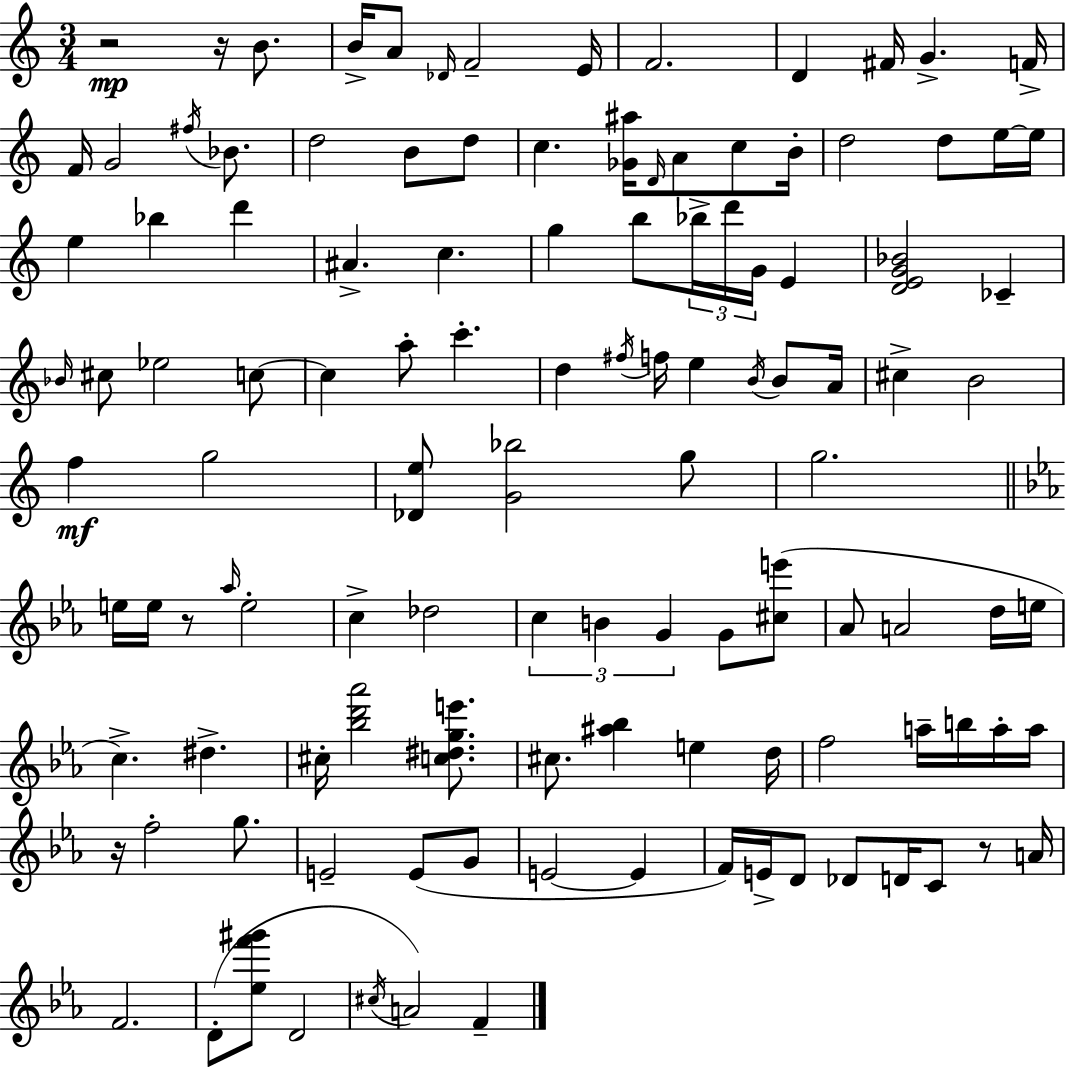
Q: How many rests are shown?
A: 5